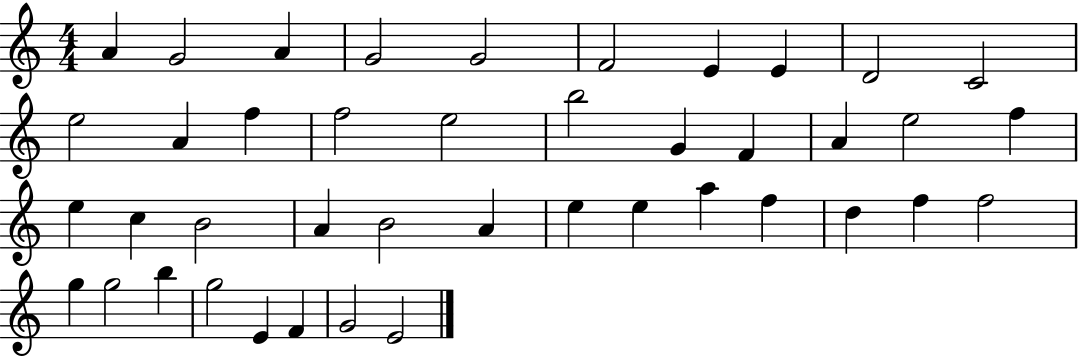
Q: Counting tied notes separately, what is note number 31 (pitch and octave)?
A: F5